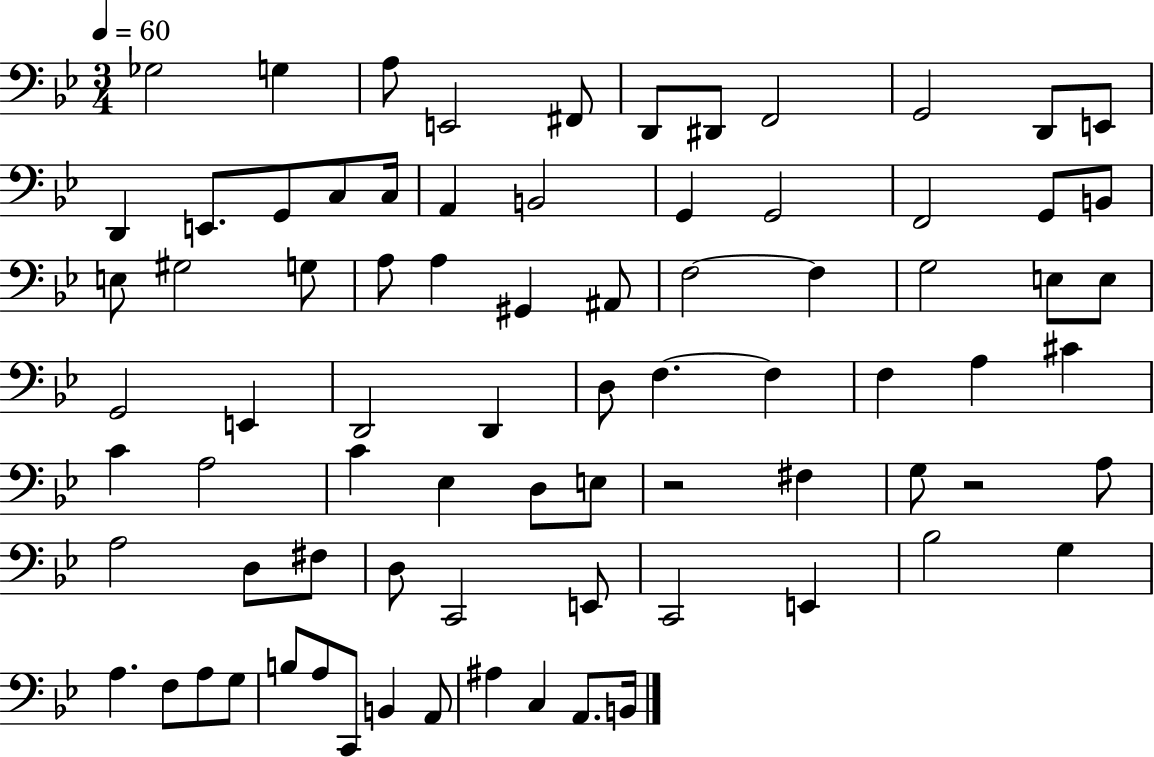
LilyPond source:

{
  \clef bass
  \numericTimeSignature
  \time 3/4
  \key bes \major
  \tempo 4 = 60
  ges2 g4 | a8 e,2 fis,8 | d,8 dis,8 f,2 | g,2 d,8 e,8 | \break d,4 e,8. g,8 c8 c16 | a,4 b,2 | g,4 g,2 | f,2 g,8 b,8 | \break e8 gis2 g8 | a8 a4 gis,4 ais,8 | f2~ f4 | g2 e8 e8 | \break g,2 e,4 | d,2 d,4 | d8 f4.~ f4 | f4 a4 cis'4 | \break c'4 a2 | c'4 ees4 d8 e8 | r2 fis4 | g8 r2 a8 | \break a2 d8 fis8 | d8 c,2 e,8 | c,2 e,4 | bes2 g4 | \break a4. f8 a8 g8 | b8 a8 c,8 b,4 a,8 | ais4 c4 a,8. b,16 | \bar "|."
}